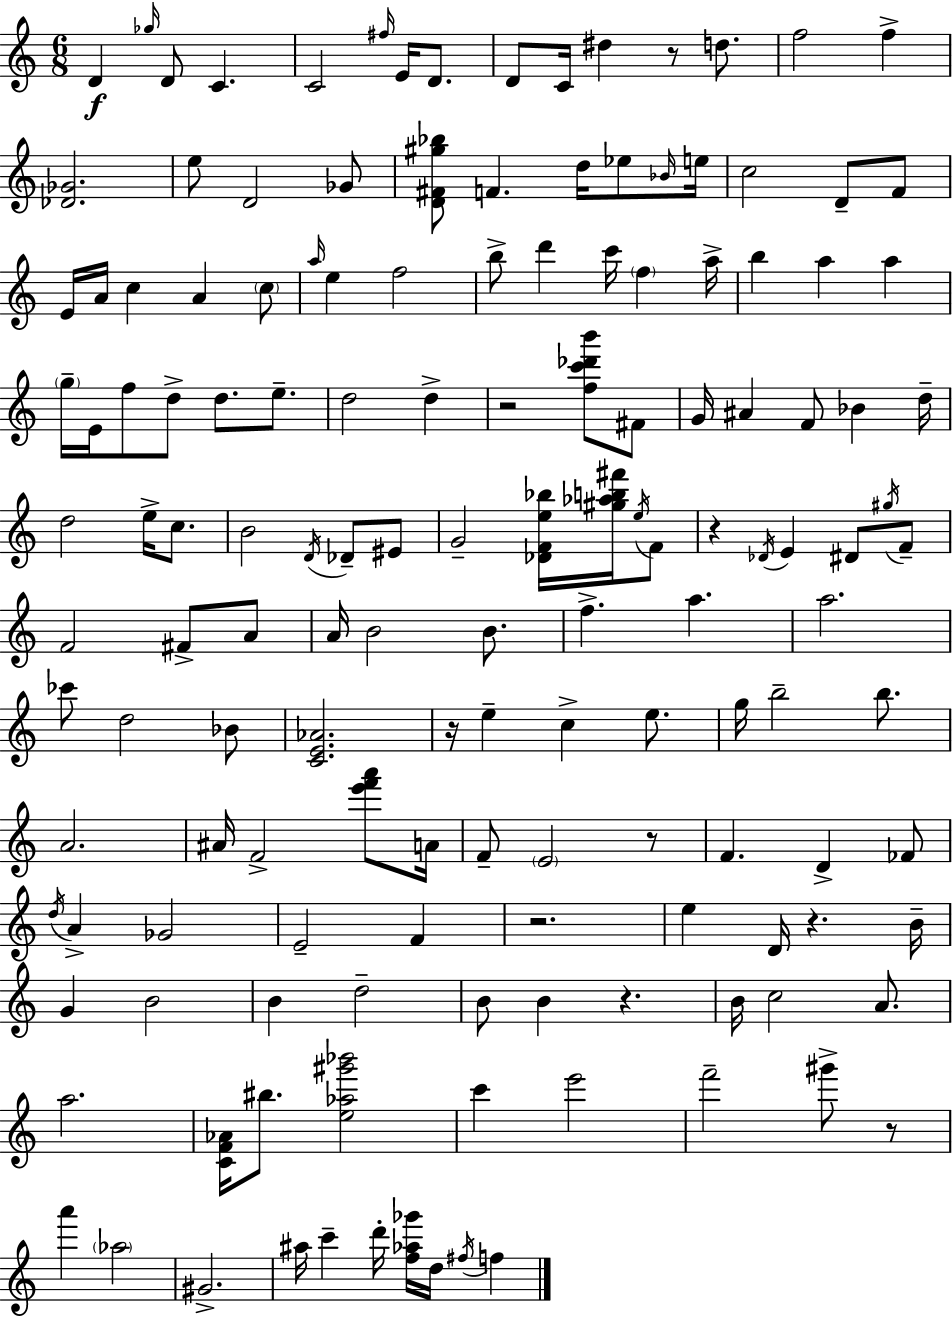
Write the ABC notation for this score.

X:1
T:
M:6/8
L:1/8
K:Am
!f!D2 {_g/2} D C3 | C4 {^f/2} E/2 D3/2 | D C/2 ^d2 z =d3/2 | f4 !accent!f2 |
[_D_G]6 | e D4 _G | [D^F^g_b] =F3 d/2 _e {_B/2} =e/2 | c4 !tenuto!D F |
E/2 A/2 c2 A2 c | {a/2} e2 f4 | !accent!b d'2 c'/2 f2 !accent!a/2 | b2 a2 a2 |
!tenuto!g/2 E/2 f !accent!d d3/2 !tenuto!e3/2 | d4 !accent!d2 | z4 [fc'_d'b'] ^F | G/2 ^A2 F _B2 !tenuto!d/2 |
d4 !accent!e/2 c3/2 | B4 {/D/2} !tenuto!_D ^E | !tenuto!G4 [_DFe_b]/2 [^g_a=b^f']/2 {/e/2} =F | z2 {/_D/2} E2 ^D {/^g/2} !tenuto!F |
F4 !accent!^F A | A/2 B4 B3/2 | !accent!f3 a3 | a6 |
_c' d4 _B | [CE_A]6 | z/2 !tenuto!e2 !accent!c2 e3/2 | g/2 !tenuto!b4 b3/2 |
A6 | ^A/2 !accent!F4 [e'f'=a'] =A/2 | !tenuto!F E4 z | F3 !accent!D2 _F |
{/d/2} !accent!A2 _G4 | !tenuto!E4 F2 | z6 | e2 D/2 z3 !tenuto!B/2 |
G2 B4 | B2 !tenuto!d4 | B B2 z3 | B/2 c4 A3/2 |
a6 | [CF_A]/2 ^b3/2 [e_a^g'_b']4 | c'2 e'4 | !tenuto!f'4 !accent!^g' z |
a'2 _a4 | !accent!^G6 | ^a/2 !tenuto!c'2 .d'/2 [f_a_g']/2 d/2 {/^f/2} =f2 |]